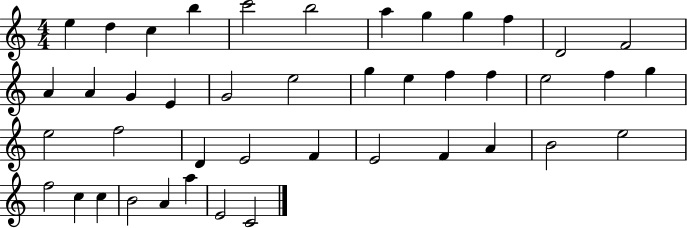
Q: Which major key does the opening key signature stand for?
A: C major